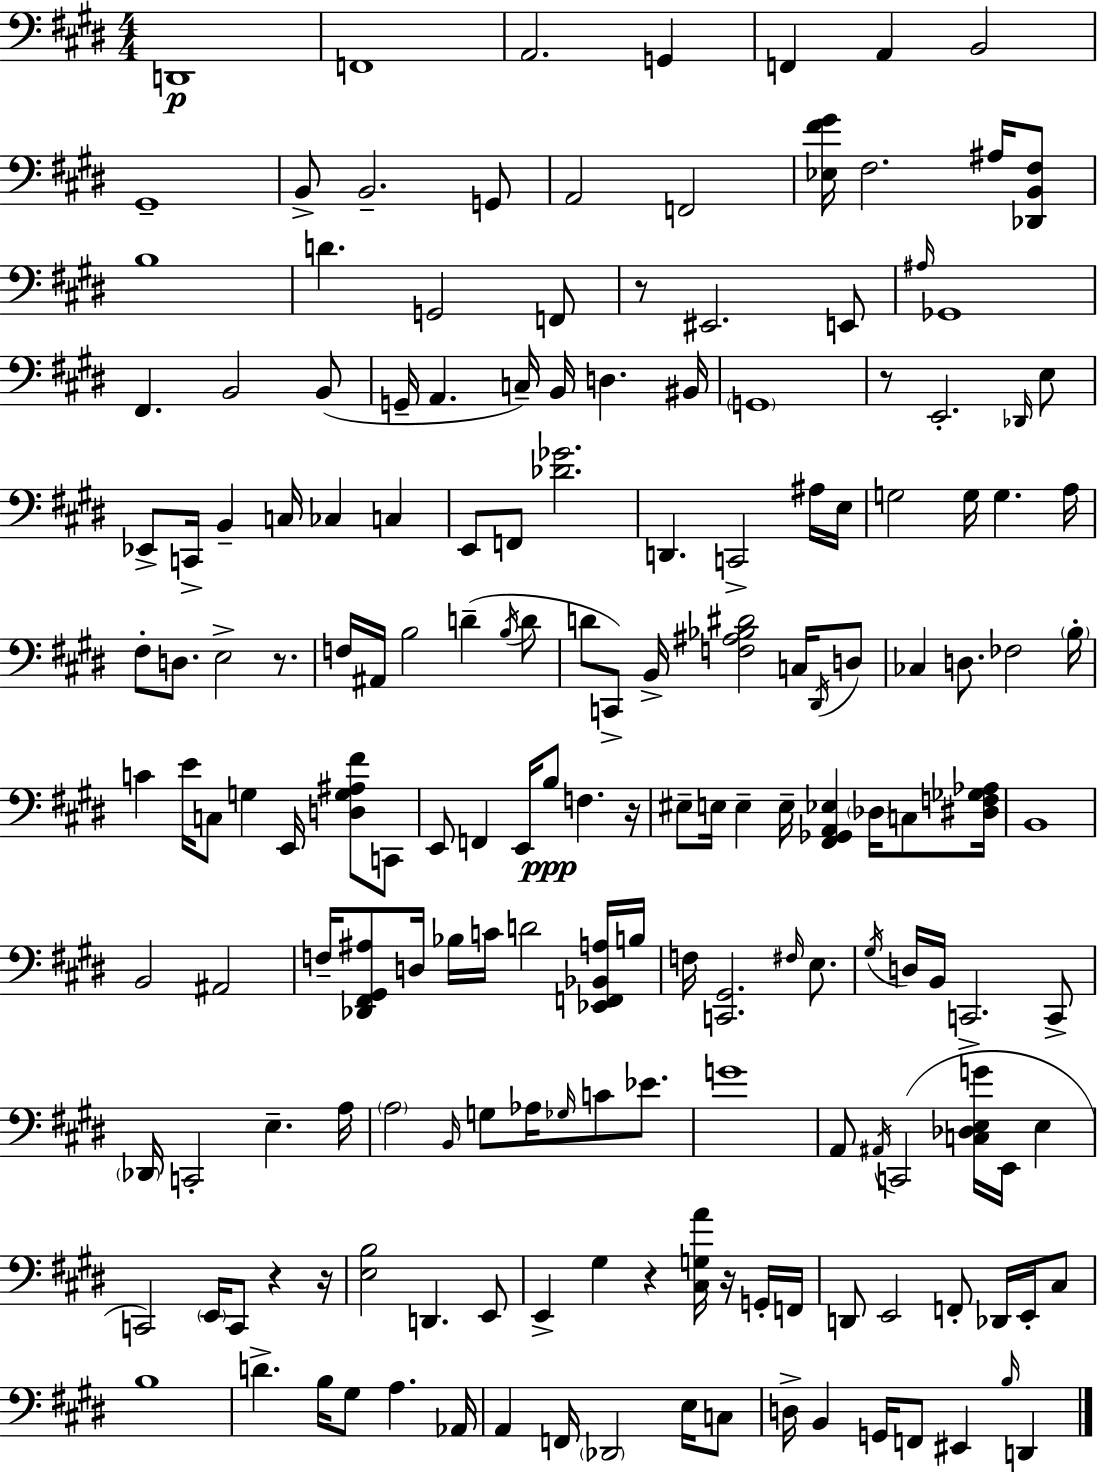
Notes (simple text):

D2/w F2/w A2/h. G2/q F2/q A2/q B2/h G#2/w B2/e B2/h. G2/e A2/h F2/h [Eb3,F#4,G#4]/s F#3/h. A#3/s [Db2,B2,F#3]/e B3/w D4/q. G2/h F2/e R/e E#2/h. E2/e {A#3/s} Gb2/w F#2/q. B2/h B2/e G2/s A2/q. C3/s B2/s D3/q. B#2/s G2/w R/e E2/h. {Db2/s} E3/e Eb2/e C2/s B2/q C3/s Cb3/q C3/q E2/e F2/e [Db4,Gb4]/h. D2/q. C2/h A#3/s E3/s G3/h G3/s G3/q. A3/s F#3/e D3/e. E3/h R/e. F3/s A#2/s B3/h D4/q {B3/s} D4/e D4/e C2/e B2/s [F3,A#3,Bb3,D#4]/h C3/s {D#2/s} D3/e Cb3/q D3/e. Fb3/h B3/s C4/q E4/s C3/e G3/q E2/s [D3,G3,A#3,F#4]/e C2/e E2/e F2/q E2/s B3/e F3/q. R/s E#3/e E3/s E3/q E3/s [F#2,Gb2,A2,Eb3]/q Db3/s C3/e [D#3,F3,Gb3,Ab3]/s B2/w B2/h A#2/h F3/s [Db2,F#2,G#2,A#3]/e D3/s Bb3/s C4/s D4/h [Eb2,F2,Bb2,A3]/s B3/s F3/s [C2,G#2]/h. {F#3/s} E3/e. {G#3/s} D3/s B2/s C2/h. C2/e Db2/s C2/h E3/q. A3/s A3/h {B2/s} G3/e Ab3/s {Gb3/s} C4/e Eb4/e. G4/w A2/e {A#2/s} C2/h [C3,Db3,E3,G4]/s E2/s E3/q C2/h E2/s C2/e R/q R/s [E3,B3]/h D2/q. E2/e E2/q G#3/q R/q [C#3,G3,A4]/s R/s G2/s F2/s D2/e E2/h F2/e Db2/s E2/s C#3/e B3/w D4/q. B3/s G#3/e A3/q. Ab2/s A2/q F2/s Db2/h E3/s C3/e D3/s B2/q G2/s F2/e E#2/q {B3/s} D2/q